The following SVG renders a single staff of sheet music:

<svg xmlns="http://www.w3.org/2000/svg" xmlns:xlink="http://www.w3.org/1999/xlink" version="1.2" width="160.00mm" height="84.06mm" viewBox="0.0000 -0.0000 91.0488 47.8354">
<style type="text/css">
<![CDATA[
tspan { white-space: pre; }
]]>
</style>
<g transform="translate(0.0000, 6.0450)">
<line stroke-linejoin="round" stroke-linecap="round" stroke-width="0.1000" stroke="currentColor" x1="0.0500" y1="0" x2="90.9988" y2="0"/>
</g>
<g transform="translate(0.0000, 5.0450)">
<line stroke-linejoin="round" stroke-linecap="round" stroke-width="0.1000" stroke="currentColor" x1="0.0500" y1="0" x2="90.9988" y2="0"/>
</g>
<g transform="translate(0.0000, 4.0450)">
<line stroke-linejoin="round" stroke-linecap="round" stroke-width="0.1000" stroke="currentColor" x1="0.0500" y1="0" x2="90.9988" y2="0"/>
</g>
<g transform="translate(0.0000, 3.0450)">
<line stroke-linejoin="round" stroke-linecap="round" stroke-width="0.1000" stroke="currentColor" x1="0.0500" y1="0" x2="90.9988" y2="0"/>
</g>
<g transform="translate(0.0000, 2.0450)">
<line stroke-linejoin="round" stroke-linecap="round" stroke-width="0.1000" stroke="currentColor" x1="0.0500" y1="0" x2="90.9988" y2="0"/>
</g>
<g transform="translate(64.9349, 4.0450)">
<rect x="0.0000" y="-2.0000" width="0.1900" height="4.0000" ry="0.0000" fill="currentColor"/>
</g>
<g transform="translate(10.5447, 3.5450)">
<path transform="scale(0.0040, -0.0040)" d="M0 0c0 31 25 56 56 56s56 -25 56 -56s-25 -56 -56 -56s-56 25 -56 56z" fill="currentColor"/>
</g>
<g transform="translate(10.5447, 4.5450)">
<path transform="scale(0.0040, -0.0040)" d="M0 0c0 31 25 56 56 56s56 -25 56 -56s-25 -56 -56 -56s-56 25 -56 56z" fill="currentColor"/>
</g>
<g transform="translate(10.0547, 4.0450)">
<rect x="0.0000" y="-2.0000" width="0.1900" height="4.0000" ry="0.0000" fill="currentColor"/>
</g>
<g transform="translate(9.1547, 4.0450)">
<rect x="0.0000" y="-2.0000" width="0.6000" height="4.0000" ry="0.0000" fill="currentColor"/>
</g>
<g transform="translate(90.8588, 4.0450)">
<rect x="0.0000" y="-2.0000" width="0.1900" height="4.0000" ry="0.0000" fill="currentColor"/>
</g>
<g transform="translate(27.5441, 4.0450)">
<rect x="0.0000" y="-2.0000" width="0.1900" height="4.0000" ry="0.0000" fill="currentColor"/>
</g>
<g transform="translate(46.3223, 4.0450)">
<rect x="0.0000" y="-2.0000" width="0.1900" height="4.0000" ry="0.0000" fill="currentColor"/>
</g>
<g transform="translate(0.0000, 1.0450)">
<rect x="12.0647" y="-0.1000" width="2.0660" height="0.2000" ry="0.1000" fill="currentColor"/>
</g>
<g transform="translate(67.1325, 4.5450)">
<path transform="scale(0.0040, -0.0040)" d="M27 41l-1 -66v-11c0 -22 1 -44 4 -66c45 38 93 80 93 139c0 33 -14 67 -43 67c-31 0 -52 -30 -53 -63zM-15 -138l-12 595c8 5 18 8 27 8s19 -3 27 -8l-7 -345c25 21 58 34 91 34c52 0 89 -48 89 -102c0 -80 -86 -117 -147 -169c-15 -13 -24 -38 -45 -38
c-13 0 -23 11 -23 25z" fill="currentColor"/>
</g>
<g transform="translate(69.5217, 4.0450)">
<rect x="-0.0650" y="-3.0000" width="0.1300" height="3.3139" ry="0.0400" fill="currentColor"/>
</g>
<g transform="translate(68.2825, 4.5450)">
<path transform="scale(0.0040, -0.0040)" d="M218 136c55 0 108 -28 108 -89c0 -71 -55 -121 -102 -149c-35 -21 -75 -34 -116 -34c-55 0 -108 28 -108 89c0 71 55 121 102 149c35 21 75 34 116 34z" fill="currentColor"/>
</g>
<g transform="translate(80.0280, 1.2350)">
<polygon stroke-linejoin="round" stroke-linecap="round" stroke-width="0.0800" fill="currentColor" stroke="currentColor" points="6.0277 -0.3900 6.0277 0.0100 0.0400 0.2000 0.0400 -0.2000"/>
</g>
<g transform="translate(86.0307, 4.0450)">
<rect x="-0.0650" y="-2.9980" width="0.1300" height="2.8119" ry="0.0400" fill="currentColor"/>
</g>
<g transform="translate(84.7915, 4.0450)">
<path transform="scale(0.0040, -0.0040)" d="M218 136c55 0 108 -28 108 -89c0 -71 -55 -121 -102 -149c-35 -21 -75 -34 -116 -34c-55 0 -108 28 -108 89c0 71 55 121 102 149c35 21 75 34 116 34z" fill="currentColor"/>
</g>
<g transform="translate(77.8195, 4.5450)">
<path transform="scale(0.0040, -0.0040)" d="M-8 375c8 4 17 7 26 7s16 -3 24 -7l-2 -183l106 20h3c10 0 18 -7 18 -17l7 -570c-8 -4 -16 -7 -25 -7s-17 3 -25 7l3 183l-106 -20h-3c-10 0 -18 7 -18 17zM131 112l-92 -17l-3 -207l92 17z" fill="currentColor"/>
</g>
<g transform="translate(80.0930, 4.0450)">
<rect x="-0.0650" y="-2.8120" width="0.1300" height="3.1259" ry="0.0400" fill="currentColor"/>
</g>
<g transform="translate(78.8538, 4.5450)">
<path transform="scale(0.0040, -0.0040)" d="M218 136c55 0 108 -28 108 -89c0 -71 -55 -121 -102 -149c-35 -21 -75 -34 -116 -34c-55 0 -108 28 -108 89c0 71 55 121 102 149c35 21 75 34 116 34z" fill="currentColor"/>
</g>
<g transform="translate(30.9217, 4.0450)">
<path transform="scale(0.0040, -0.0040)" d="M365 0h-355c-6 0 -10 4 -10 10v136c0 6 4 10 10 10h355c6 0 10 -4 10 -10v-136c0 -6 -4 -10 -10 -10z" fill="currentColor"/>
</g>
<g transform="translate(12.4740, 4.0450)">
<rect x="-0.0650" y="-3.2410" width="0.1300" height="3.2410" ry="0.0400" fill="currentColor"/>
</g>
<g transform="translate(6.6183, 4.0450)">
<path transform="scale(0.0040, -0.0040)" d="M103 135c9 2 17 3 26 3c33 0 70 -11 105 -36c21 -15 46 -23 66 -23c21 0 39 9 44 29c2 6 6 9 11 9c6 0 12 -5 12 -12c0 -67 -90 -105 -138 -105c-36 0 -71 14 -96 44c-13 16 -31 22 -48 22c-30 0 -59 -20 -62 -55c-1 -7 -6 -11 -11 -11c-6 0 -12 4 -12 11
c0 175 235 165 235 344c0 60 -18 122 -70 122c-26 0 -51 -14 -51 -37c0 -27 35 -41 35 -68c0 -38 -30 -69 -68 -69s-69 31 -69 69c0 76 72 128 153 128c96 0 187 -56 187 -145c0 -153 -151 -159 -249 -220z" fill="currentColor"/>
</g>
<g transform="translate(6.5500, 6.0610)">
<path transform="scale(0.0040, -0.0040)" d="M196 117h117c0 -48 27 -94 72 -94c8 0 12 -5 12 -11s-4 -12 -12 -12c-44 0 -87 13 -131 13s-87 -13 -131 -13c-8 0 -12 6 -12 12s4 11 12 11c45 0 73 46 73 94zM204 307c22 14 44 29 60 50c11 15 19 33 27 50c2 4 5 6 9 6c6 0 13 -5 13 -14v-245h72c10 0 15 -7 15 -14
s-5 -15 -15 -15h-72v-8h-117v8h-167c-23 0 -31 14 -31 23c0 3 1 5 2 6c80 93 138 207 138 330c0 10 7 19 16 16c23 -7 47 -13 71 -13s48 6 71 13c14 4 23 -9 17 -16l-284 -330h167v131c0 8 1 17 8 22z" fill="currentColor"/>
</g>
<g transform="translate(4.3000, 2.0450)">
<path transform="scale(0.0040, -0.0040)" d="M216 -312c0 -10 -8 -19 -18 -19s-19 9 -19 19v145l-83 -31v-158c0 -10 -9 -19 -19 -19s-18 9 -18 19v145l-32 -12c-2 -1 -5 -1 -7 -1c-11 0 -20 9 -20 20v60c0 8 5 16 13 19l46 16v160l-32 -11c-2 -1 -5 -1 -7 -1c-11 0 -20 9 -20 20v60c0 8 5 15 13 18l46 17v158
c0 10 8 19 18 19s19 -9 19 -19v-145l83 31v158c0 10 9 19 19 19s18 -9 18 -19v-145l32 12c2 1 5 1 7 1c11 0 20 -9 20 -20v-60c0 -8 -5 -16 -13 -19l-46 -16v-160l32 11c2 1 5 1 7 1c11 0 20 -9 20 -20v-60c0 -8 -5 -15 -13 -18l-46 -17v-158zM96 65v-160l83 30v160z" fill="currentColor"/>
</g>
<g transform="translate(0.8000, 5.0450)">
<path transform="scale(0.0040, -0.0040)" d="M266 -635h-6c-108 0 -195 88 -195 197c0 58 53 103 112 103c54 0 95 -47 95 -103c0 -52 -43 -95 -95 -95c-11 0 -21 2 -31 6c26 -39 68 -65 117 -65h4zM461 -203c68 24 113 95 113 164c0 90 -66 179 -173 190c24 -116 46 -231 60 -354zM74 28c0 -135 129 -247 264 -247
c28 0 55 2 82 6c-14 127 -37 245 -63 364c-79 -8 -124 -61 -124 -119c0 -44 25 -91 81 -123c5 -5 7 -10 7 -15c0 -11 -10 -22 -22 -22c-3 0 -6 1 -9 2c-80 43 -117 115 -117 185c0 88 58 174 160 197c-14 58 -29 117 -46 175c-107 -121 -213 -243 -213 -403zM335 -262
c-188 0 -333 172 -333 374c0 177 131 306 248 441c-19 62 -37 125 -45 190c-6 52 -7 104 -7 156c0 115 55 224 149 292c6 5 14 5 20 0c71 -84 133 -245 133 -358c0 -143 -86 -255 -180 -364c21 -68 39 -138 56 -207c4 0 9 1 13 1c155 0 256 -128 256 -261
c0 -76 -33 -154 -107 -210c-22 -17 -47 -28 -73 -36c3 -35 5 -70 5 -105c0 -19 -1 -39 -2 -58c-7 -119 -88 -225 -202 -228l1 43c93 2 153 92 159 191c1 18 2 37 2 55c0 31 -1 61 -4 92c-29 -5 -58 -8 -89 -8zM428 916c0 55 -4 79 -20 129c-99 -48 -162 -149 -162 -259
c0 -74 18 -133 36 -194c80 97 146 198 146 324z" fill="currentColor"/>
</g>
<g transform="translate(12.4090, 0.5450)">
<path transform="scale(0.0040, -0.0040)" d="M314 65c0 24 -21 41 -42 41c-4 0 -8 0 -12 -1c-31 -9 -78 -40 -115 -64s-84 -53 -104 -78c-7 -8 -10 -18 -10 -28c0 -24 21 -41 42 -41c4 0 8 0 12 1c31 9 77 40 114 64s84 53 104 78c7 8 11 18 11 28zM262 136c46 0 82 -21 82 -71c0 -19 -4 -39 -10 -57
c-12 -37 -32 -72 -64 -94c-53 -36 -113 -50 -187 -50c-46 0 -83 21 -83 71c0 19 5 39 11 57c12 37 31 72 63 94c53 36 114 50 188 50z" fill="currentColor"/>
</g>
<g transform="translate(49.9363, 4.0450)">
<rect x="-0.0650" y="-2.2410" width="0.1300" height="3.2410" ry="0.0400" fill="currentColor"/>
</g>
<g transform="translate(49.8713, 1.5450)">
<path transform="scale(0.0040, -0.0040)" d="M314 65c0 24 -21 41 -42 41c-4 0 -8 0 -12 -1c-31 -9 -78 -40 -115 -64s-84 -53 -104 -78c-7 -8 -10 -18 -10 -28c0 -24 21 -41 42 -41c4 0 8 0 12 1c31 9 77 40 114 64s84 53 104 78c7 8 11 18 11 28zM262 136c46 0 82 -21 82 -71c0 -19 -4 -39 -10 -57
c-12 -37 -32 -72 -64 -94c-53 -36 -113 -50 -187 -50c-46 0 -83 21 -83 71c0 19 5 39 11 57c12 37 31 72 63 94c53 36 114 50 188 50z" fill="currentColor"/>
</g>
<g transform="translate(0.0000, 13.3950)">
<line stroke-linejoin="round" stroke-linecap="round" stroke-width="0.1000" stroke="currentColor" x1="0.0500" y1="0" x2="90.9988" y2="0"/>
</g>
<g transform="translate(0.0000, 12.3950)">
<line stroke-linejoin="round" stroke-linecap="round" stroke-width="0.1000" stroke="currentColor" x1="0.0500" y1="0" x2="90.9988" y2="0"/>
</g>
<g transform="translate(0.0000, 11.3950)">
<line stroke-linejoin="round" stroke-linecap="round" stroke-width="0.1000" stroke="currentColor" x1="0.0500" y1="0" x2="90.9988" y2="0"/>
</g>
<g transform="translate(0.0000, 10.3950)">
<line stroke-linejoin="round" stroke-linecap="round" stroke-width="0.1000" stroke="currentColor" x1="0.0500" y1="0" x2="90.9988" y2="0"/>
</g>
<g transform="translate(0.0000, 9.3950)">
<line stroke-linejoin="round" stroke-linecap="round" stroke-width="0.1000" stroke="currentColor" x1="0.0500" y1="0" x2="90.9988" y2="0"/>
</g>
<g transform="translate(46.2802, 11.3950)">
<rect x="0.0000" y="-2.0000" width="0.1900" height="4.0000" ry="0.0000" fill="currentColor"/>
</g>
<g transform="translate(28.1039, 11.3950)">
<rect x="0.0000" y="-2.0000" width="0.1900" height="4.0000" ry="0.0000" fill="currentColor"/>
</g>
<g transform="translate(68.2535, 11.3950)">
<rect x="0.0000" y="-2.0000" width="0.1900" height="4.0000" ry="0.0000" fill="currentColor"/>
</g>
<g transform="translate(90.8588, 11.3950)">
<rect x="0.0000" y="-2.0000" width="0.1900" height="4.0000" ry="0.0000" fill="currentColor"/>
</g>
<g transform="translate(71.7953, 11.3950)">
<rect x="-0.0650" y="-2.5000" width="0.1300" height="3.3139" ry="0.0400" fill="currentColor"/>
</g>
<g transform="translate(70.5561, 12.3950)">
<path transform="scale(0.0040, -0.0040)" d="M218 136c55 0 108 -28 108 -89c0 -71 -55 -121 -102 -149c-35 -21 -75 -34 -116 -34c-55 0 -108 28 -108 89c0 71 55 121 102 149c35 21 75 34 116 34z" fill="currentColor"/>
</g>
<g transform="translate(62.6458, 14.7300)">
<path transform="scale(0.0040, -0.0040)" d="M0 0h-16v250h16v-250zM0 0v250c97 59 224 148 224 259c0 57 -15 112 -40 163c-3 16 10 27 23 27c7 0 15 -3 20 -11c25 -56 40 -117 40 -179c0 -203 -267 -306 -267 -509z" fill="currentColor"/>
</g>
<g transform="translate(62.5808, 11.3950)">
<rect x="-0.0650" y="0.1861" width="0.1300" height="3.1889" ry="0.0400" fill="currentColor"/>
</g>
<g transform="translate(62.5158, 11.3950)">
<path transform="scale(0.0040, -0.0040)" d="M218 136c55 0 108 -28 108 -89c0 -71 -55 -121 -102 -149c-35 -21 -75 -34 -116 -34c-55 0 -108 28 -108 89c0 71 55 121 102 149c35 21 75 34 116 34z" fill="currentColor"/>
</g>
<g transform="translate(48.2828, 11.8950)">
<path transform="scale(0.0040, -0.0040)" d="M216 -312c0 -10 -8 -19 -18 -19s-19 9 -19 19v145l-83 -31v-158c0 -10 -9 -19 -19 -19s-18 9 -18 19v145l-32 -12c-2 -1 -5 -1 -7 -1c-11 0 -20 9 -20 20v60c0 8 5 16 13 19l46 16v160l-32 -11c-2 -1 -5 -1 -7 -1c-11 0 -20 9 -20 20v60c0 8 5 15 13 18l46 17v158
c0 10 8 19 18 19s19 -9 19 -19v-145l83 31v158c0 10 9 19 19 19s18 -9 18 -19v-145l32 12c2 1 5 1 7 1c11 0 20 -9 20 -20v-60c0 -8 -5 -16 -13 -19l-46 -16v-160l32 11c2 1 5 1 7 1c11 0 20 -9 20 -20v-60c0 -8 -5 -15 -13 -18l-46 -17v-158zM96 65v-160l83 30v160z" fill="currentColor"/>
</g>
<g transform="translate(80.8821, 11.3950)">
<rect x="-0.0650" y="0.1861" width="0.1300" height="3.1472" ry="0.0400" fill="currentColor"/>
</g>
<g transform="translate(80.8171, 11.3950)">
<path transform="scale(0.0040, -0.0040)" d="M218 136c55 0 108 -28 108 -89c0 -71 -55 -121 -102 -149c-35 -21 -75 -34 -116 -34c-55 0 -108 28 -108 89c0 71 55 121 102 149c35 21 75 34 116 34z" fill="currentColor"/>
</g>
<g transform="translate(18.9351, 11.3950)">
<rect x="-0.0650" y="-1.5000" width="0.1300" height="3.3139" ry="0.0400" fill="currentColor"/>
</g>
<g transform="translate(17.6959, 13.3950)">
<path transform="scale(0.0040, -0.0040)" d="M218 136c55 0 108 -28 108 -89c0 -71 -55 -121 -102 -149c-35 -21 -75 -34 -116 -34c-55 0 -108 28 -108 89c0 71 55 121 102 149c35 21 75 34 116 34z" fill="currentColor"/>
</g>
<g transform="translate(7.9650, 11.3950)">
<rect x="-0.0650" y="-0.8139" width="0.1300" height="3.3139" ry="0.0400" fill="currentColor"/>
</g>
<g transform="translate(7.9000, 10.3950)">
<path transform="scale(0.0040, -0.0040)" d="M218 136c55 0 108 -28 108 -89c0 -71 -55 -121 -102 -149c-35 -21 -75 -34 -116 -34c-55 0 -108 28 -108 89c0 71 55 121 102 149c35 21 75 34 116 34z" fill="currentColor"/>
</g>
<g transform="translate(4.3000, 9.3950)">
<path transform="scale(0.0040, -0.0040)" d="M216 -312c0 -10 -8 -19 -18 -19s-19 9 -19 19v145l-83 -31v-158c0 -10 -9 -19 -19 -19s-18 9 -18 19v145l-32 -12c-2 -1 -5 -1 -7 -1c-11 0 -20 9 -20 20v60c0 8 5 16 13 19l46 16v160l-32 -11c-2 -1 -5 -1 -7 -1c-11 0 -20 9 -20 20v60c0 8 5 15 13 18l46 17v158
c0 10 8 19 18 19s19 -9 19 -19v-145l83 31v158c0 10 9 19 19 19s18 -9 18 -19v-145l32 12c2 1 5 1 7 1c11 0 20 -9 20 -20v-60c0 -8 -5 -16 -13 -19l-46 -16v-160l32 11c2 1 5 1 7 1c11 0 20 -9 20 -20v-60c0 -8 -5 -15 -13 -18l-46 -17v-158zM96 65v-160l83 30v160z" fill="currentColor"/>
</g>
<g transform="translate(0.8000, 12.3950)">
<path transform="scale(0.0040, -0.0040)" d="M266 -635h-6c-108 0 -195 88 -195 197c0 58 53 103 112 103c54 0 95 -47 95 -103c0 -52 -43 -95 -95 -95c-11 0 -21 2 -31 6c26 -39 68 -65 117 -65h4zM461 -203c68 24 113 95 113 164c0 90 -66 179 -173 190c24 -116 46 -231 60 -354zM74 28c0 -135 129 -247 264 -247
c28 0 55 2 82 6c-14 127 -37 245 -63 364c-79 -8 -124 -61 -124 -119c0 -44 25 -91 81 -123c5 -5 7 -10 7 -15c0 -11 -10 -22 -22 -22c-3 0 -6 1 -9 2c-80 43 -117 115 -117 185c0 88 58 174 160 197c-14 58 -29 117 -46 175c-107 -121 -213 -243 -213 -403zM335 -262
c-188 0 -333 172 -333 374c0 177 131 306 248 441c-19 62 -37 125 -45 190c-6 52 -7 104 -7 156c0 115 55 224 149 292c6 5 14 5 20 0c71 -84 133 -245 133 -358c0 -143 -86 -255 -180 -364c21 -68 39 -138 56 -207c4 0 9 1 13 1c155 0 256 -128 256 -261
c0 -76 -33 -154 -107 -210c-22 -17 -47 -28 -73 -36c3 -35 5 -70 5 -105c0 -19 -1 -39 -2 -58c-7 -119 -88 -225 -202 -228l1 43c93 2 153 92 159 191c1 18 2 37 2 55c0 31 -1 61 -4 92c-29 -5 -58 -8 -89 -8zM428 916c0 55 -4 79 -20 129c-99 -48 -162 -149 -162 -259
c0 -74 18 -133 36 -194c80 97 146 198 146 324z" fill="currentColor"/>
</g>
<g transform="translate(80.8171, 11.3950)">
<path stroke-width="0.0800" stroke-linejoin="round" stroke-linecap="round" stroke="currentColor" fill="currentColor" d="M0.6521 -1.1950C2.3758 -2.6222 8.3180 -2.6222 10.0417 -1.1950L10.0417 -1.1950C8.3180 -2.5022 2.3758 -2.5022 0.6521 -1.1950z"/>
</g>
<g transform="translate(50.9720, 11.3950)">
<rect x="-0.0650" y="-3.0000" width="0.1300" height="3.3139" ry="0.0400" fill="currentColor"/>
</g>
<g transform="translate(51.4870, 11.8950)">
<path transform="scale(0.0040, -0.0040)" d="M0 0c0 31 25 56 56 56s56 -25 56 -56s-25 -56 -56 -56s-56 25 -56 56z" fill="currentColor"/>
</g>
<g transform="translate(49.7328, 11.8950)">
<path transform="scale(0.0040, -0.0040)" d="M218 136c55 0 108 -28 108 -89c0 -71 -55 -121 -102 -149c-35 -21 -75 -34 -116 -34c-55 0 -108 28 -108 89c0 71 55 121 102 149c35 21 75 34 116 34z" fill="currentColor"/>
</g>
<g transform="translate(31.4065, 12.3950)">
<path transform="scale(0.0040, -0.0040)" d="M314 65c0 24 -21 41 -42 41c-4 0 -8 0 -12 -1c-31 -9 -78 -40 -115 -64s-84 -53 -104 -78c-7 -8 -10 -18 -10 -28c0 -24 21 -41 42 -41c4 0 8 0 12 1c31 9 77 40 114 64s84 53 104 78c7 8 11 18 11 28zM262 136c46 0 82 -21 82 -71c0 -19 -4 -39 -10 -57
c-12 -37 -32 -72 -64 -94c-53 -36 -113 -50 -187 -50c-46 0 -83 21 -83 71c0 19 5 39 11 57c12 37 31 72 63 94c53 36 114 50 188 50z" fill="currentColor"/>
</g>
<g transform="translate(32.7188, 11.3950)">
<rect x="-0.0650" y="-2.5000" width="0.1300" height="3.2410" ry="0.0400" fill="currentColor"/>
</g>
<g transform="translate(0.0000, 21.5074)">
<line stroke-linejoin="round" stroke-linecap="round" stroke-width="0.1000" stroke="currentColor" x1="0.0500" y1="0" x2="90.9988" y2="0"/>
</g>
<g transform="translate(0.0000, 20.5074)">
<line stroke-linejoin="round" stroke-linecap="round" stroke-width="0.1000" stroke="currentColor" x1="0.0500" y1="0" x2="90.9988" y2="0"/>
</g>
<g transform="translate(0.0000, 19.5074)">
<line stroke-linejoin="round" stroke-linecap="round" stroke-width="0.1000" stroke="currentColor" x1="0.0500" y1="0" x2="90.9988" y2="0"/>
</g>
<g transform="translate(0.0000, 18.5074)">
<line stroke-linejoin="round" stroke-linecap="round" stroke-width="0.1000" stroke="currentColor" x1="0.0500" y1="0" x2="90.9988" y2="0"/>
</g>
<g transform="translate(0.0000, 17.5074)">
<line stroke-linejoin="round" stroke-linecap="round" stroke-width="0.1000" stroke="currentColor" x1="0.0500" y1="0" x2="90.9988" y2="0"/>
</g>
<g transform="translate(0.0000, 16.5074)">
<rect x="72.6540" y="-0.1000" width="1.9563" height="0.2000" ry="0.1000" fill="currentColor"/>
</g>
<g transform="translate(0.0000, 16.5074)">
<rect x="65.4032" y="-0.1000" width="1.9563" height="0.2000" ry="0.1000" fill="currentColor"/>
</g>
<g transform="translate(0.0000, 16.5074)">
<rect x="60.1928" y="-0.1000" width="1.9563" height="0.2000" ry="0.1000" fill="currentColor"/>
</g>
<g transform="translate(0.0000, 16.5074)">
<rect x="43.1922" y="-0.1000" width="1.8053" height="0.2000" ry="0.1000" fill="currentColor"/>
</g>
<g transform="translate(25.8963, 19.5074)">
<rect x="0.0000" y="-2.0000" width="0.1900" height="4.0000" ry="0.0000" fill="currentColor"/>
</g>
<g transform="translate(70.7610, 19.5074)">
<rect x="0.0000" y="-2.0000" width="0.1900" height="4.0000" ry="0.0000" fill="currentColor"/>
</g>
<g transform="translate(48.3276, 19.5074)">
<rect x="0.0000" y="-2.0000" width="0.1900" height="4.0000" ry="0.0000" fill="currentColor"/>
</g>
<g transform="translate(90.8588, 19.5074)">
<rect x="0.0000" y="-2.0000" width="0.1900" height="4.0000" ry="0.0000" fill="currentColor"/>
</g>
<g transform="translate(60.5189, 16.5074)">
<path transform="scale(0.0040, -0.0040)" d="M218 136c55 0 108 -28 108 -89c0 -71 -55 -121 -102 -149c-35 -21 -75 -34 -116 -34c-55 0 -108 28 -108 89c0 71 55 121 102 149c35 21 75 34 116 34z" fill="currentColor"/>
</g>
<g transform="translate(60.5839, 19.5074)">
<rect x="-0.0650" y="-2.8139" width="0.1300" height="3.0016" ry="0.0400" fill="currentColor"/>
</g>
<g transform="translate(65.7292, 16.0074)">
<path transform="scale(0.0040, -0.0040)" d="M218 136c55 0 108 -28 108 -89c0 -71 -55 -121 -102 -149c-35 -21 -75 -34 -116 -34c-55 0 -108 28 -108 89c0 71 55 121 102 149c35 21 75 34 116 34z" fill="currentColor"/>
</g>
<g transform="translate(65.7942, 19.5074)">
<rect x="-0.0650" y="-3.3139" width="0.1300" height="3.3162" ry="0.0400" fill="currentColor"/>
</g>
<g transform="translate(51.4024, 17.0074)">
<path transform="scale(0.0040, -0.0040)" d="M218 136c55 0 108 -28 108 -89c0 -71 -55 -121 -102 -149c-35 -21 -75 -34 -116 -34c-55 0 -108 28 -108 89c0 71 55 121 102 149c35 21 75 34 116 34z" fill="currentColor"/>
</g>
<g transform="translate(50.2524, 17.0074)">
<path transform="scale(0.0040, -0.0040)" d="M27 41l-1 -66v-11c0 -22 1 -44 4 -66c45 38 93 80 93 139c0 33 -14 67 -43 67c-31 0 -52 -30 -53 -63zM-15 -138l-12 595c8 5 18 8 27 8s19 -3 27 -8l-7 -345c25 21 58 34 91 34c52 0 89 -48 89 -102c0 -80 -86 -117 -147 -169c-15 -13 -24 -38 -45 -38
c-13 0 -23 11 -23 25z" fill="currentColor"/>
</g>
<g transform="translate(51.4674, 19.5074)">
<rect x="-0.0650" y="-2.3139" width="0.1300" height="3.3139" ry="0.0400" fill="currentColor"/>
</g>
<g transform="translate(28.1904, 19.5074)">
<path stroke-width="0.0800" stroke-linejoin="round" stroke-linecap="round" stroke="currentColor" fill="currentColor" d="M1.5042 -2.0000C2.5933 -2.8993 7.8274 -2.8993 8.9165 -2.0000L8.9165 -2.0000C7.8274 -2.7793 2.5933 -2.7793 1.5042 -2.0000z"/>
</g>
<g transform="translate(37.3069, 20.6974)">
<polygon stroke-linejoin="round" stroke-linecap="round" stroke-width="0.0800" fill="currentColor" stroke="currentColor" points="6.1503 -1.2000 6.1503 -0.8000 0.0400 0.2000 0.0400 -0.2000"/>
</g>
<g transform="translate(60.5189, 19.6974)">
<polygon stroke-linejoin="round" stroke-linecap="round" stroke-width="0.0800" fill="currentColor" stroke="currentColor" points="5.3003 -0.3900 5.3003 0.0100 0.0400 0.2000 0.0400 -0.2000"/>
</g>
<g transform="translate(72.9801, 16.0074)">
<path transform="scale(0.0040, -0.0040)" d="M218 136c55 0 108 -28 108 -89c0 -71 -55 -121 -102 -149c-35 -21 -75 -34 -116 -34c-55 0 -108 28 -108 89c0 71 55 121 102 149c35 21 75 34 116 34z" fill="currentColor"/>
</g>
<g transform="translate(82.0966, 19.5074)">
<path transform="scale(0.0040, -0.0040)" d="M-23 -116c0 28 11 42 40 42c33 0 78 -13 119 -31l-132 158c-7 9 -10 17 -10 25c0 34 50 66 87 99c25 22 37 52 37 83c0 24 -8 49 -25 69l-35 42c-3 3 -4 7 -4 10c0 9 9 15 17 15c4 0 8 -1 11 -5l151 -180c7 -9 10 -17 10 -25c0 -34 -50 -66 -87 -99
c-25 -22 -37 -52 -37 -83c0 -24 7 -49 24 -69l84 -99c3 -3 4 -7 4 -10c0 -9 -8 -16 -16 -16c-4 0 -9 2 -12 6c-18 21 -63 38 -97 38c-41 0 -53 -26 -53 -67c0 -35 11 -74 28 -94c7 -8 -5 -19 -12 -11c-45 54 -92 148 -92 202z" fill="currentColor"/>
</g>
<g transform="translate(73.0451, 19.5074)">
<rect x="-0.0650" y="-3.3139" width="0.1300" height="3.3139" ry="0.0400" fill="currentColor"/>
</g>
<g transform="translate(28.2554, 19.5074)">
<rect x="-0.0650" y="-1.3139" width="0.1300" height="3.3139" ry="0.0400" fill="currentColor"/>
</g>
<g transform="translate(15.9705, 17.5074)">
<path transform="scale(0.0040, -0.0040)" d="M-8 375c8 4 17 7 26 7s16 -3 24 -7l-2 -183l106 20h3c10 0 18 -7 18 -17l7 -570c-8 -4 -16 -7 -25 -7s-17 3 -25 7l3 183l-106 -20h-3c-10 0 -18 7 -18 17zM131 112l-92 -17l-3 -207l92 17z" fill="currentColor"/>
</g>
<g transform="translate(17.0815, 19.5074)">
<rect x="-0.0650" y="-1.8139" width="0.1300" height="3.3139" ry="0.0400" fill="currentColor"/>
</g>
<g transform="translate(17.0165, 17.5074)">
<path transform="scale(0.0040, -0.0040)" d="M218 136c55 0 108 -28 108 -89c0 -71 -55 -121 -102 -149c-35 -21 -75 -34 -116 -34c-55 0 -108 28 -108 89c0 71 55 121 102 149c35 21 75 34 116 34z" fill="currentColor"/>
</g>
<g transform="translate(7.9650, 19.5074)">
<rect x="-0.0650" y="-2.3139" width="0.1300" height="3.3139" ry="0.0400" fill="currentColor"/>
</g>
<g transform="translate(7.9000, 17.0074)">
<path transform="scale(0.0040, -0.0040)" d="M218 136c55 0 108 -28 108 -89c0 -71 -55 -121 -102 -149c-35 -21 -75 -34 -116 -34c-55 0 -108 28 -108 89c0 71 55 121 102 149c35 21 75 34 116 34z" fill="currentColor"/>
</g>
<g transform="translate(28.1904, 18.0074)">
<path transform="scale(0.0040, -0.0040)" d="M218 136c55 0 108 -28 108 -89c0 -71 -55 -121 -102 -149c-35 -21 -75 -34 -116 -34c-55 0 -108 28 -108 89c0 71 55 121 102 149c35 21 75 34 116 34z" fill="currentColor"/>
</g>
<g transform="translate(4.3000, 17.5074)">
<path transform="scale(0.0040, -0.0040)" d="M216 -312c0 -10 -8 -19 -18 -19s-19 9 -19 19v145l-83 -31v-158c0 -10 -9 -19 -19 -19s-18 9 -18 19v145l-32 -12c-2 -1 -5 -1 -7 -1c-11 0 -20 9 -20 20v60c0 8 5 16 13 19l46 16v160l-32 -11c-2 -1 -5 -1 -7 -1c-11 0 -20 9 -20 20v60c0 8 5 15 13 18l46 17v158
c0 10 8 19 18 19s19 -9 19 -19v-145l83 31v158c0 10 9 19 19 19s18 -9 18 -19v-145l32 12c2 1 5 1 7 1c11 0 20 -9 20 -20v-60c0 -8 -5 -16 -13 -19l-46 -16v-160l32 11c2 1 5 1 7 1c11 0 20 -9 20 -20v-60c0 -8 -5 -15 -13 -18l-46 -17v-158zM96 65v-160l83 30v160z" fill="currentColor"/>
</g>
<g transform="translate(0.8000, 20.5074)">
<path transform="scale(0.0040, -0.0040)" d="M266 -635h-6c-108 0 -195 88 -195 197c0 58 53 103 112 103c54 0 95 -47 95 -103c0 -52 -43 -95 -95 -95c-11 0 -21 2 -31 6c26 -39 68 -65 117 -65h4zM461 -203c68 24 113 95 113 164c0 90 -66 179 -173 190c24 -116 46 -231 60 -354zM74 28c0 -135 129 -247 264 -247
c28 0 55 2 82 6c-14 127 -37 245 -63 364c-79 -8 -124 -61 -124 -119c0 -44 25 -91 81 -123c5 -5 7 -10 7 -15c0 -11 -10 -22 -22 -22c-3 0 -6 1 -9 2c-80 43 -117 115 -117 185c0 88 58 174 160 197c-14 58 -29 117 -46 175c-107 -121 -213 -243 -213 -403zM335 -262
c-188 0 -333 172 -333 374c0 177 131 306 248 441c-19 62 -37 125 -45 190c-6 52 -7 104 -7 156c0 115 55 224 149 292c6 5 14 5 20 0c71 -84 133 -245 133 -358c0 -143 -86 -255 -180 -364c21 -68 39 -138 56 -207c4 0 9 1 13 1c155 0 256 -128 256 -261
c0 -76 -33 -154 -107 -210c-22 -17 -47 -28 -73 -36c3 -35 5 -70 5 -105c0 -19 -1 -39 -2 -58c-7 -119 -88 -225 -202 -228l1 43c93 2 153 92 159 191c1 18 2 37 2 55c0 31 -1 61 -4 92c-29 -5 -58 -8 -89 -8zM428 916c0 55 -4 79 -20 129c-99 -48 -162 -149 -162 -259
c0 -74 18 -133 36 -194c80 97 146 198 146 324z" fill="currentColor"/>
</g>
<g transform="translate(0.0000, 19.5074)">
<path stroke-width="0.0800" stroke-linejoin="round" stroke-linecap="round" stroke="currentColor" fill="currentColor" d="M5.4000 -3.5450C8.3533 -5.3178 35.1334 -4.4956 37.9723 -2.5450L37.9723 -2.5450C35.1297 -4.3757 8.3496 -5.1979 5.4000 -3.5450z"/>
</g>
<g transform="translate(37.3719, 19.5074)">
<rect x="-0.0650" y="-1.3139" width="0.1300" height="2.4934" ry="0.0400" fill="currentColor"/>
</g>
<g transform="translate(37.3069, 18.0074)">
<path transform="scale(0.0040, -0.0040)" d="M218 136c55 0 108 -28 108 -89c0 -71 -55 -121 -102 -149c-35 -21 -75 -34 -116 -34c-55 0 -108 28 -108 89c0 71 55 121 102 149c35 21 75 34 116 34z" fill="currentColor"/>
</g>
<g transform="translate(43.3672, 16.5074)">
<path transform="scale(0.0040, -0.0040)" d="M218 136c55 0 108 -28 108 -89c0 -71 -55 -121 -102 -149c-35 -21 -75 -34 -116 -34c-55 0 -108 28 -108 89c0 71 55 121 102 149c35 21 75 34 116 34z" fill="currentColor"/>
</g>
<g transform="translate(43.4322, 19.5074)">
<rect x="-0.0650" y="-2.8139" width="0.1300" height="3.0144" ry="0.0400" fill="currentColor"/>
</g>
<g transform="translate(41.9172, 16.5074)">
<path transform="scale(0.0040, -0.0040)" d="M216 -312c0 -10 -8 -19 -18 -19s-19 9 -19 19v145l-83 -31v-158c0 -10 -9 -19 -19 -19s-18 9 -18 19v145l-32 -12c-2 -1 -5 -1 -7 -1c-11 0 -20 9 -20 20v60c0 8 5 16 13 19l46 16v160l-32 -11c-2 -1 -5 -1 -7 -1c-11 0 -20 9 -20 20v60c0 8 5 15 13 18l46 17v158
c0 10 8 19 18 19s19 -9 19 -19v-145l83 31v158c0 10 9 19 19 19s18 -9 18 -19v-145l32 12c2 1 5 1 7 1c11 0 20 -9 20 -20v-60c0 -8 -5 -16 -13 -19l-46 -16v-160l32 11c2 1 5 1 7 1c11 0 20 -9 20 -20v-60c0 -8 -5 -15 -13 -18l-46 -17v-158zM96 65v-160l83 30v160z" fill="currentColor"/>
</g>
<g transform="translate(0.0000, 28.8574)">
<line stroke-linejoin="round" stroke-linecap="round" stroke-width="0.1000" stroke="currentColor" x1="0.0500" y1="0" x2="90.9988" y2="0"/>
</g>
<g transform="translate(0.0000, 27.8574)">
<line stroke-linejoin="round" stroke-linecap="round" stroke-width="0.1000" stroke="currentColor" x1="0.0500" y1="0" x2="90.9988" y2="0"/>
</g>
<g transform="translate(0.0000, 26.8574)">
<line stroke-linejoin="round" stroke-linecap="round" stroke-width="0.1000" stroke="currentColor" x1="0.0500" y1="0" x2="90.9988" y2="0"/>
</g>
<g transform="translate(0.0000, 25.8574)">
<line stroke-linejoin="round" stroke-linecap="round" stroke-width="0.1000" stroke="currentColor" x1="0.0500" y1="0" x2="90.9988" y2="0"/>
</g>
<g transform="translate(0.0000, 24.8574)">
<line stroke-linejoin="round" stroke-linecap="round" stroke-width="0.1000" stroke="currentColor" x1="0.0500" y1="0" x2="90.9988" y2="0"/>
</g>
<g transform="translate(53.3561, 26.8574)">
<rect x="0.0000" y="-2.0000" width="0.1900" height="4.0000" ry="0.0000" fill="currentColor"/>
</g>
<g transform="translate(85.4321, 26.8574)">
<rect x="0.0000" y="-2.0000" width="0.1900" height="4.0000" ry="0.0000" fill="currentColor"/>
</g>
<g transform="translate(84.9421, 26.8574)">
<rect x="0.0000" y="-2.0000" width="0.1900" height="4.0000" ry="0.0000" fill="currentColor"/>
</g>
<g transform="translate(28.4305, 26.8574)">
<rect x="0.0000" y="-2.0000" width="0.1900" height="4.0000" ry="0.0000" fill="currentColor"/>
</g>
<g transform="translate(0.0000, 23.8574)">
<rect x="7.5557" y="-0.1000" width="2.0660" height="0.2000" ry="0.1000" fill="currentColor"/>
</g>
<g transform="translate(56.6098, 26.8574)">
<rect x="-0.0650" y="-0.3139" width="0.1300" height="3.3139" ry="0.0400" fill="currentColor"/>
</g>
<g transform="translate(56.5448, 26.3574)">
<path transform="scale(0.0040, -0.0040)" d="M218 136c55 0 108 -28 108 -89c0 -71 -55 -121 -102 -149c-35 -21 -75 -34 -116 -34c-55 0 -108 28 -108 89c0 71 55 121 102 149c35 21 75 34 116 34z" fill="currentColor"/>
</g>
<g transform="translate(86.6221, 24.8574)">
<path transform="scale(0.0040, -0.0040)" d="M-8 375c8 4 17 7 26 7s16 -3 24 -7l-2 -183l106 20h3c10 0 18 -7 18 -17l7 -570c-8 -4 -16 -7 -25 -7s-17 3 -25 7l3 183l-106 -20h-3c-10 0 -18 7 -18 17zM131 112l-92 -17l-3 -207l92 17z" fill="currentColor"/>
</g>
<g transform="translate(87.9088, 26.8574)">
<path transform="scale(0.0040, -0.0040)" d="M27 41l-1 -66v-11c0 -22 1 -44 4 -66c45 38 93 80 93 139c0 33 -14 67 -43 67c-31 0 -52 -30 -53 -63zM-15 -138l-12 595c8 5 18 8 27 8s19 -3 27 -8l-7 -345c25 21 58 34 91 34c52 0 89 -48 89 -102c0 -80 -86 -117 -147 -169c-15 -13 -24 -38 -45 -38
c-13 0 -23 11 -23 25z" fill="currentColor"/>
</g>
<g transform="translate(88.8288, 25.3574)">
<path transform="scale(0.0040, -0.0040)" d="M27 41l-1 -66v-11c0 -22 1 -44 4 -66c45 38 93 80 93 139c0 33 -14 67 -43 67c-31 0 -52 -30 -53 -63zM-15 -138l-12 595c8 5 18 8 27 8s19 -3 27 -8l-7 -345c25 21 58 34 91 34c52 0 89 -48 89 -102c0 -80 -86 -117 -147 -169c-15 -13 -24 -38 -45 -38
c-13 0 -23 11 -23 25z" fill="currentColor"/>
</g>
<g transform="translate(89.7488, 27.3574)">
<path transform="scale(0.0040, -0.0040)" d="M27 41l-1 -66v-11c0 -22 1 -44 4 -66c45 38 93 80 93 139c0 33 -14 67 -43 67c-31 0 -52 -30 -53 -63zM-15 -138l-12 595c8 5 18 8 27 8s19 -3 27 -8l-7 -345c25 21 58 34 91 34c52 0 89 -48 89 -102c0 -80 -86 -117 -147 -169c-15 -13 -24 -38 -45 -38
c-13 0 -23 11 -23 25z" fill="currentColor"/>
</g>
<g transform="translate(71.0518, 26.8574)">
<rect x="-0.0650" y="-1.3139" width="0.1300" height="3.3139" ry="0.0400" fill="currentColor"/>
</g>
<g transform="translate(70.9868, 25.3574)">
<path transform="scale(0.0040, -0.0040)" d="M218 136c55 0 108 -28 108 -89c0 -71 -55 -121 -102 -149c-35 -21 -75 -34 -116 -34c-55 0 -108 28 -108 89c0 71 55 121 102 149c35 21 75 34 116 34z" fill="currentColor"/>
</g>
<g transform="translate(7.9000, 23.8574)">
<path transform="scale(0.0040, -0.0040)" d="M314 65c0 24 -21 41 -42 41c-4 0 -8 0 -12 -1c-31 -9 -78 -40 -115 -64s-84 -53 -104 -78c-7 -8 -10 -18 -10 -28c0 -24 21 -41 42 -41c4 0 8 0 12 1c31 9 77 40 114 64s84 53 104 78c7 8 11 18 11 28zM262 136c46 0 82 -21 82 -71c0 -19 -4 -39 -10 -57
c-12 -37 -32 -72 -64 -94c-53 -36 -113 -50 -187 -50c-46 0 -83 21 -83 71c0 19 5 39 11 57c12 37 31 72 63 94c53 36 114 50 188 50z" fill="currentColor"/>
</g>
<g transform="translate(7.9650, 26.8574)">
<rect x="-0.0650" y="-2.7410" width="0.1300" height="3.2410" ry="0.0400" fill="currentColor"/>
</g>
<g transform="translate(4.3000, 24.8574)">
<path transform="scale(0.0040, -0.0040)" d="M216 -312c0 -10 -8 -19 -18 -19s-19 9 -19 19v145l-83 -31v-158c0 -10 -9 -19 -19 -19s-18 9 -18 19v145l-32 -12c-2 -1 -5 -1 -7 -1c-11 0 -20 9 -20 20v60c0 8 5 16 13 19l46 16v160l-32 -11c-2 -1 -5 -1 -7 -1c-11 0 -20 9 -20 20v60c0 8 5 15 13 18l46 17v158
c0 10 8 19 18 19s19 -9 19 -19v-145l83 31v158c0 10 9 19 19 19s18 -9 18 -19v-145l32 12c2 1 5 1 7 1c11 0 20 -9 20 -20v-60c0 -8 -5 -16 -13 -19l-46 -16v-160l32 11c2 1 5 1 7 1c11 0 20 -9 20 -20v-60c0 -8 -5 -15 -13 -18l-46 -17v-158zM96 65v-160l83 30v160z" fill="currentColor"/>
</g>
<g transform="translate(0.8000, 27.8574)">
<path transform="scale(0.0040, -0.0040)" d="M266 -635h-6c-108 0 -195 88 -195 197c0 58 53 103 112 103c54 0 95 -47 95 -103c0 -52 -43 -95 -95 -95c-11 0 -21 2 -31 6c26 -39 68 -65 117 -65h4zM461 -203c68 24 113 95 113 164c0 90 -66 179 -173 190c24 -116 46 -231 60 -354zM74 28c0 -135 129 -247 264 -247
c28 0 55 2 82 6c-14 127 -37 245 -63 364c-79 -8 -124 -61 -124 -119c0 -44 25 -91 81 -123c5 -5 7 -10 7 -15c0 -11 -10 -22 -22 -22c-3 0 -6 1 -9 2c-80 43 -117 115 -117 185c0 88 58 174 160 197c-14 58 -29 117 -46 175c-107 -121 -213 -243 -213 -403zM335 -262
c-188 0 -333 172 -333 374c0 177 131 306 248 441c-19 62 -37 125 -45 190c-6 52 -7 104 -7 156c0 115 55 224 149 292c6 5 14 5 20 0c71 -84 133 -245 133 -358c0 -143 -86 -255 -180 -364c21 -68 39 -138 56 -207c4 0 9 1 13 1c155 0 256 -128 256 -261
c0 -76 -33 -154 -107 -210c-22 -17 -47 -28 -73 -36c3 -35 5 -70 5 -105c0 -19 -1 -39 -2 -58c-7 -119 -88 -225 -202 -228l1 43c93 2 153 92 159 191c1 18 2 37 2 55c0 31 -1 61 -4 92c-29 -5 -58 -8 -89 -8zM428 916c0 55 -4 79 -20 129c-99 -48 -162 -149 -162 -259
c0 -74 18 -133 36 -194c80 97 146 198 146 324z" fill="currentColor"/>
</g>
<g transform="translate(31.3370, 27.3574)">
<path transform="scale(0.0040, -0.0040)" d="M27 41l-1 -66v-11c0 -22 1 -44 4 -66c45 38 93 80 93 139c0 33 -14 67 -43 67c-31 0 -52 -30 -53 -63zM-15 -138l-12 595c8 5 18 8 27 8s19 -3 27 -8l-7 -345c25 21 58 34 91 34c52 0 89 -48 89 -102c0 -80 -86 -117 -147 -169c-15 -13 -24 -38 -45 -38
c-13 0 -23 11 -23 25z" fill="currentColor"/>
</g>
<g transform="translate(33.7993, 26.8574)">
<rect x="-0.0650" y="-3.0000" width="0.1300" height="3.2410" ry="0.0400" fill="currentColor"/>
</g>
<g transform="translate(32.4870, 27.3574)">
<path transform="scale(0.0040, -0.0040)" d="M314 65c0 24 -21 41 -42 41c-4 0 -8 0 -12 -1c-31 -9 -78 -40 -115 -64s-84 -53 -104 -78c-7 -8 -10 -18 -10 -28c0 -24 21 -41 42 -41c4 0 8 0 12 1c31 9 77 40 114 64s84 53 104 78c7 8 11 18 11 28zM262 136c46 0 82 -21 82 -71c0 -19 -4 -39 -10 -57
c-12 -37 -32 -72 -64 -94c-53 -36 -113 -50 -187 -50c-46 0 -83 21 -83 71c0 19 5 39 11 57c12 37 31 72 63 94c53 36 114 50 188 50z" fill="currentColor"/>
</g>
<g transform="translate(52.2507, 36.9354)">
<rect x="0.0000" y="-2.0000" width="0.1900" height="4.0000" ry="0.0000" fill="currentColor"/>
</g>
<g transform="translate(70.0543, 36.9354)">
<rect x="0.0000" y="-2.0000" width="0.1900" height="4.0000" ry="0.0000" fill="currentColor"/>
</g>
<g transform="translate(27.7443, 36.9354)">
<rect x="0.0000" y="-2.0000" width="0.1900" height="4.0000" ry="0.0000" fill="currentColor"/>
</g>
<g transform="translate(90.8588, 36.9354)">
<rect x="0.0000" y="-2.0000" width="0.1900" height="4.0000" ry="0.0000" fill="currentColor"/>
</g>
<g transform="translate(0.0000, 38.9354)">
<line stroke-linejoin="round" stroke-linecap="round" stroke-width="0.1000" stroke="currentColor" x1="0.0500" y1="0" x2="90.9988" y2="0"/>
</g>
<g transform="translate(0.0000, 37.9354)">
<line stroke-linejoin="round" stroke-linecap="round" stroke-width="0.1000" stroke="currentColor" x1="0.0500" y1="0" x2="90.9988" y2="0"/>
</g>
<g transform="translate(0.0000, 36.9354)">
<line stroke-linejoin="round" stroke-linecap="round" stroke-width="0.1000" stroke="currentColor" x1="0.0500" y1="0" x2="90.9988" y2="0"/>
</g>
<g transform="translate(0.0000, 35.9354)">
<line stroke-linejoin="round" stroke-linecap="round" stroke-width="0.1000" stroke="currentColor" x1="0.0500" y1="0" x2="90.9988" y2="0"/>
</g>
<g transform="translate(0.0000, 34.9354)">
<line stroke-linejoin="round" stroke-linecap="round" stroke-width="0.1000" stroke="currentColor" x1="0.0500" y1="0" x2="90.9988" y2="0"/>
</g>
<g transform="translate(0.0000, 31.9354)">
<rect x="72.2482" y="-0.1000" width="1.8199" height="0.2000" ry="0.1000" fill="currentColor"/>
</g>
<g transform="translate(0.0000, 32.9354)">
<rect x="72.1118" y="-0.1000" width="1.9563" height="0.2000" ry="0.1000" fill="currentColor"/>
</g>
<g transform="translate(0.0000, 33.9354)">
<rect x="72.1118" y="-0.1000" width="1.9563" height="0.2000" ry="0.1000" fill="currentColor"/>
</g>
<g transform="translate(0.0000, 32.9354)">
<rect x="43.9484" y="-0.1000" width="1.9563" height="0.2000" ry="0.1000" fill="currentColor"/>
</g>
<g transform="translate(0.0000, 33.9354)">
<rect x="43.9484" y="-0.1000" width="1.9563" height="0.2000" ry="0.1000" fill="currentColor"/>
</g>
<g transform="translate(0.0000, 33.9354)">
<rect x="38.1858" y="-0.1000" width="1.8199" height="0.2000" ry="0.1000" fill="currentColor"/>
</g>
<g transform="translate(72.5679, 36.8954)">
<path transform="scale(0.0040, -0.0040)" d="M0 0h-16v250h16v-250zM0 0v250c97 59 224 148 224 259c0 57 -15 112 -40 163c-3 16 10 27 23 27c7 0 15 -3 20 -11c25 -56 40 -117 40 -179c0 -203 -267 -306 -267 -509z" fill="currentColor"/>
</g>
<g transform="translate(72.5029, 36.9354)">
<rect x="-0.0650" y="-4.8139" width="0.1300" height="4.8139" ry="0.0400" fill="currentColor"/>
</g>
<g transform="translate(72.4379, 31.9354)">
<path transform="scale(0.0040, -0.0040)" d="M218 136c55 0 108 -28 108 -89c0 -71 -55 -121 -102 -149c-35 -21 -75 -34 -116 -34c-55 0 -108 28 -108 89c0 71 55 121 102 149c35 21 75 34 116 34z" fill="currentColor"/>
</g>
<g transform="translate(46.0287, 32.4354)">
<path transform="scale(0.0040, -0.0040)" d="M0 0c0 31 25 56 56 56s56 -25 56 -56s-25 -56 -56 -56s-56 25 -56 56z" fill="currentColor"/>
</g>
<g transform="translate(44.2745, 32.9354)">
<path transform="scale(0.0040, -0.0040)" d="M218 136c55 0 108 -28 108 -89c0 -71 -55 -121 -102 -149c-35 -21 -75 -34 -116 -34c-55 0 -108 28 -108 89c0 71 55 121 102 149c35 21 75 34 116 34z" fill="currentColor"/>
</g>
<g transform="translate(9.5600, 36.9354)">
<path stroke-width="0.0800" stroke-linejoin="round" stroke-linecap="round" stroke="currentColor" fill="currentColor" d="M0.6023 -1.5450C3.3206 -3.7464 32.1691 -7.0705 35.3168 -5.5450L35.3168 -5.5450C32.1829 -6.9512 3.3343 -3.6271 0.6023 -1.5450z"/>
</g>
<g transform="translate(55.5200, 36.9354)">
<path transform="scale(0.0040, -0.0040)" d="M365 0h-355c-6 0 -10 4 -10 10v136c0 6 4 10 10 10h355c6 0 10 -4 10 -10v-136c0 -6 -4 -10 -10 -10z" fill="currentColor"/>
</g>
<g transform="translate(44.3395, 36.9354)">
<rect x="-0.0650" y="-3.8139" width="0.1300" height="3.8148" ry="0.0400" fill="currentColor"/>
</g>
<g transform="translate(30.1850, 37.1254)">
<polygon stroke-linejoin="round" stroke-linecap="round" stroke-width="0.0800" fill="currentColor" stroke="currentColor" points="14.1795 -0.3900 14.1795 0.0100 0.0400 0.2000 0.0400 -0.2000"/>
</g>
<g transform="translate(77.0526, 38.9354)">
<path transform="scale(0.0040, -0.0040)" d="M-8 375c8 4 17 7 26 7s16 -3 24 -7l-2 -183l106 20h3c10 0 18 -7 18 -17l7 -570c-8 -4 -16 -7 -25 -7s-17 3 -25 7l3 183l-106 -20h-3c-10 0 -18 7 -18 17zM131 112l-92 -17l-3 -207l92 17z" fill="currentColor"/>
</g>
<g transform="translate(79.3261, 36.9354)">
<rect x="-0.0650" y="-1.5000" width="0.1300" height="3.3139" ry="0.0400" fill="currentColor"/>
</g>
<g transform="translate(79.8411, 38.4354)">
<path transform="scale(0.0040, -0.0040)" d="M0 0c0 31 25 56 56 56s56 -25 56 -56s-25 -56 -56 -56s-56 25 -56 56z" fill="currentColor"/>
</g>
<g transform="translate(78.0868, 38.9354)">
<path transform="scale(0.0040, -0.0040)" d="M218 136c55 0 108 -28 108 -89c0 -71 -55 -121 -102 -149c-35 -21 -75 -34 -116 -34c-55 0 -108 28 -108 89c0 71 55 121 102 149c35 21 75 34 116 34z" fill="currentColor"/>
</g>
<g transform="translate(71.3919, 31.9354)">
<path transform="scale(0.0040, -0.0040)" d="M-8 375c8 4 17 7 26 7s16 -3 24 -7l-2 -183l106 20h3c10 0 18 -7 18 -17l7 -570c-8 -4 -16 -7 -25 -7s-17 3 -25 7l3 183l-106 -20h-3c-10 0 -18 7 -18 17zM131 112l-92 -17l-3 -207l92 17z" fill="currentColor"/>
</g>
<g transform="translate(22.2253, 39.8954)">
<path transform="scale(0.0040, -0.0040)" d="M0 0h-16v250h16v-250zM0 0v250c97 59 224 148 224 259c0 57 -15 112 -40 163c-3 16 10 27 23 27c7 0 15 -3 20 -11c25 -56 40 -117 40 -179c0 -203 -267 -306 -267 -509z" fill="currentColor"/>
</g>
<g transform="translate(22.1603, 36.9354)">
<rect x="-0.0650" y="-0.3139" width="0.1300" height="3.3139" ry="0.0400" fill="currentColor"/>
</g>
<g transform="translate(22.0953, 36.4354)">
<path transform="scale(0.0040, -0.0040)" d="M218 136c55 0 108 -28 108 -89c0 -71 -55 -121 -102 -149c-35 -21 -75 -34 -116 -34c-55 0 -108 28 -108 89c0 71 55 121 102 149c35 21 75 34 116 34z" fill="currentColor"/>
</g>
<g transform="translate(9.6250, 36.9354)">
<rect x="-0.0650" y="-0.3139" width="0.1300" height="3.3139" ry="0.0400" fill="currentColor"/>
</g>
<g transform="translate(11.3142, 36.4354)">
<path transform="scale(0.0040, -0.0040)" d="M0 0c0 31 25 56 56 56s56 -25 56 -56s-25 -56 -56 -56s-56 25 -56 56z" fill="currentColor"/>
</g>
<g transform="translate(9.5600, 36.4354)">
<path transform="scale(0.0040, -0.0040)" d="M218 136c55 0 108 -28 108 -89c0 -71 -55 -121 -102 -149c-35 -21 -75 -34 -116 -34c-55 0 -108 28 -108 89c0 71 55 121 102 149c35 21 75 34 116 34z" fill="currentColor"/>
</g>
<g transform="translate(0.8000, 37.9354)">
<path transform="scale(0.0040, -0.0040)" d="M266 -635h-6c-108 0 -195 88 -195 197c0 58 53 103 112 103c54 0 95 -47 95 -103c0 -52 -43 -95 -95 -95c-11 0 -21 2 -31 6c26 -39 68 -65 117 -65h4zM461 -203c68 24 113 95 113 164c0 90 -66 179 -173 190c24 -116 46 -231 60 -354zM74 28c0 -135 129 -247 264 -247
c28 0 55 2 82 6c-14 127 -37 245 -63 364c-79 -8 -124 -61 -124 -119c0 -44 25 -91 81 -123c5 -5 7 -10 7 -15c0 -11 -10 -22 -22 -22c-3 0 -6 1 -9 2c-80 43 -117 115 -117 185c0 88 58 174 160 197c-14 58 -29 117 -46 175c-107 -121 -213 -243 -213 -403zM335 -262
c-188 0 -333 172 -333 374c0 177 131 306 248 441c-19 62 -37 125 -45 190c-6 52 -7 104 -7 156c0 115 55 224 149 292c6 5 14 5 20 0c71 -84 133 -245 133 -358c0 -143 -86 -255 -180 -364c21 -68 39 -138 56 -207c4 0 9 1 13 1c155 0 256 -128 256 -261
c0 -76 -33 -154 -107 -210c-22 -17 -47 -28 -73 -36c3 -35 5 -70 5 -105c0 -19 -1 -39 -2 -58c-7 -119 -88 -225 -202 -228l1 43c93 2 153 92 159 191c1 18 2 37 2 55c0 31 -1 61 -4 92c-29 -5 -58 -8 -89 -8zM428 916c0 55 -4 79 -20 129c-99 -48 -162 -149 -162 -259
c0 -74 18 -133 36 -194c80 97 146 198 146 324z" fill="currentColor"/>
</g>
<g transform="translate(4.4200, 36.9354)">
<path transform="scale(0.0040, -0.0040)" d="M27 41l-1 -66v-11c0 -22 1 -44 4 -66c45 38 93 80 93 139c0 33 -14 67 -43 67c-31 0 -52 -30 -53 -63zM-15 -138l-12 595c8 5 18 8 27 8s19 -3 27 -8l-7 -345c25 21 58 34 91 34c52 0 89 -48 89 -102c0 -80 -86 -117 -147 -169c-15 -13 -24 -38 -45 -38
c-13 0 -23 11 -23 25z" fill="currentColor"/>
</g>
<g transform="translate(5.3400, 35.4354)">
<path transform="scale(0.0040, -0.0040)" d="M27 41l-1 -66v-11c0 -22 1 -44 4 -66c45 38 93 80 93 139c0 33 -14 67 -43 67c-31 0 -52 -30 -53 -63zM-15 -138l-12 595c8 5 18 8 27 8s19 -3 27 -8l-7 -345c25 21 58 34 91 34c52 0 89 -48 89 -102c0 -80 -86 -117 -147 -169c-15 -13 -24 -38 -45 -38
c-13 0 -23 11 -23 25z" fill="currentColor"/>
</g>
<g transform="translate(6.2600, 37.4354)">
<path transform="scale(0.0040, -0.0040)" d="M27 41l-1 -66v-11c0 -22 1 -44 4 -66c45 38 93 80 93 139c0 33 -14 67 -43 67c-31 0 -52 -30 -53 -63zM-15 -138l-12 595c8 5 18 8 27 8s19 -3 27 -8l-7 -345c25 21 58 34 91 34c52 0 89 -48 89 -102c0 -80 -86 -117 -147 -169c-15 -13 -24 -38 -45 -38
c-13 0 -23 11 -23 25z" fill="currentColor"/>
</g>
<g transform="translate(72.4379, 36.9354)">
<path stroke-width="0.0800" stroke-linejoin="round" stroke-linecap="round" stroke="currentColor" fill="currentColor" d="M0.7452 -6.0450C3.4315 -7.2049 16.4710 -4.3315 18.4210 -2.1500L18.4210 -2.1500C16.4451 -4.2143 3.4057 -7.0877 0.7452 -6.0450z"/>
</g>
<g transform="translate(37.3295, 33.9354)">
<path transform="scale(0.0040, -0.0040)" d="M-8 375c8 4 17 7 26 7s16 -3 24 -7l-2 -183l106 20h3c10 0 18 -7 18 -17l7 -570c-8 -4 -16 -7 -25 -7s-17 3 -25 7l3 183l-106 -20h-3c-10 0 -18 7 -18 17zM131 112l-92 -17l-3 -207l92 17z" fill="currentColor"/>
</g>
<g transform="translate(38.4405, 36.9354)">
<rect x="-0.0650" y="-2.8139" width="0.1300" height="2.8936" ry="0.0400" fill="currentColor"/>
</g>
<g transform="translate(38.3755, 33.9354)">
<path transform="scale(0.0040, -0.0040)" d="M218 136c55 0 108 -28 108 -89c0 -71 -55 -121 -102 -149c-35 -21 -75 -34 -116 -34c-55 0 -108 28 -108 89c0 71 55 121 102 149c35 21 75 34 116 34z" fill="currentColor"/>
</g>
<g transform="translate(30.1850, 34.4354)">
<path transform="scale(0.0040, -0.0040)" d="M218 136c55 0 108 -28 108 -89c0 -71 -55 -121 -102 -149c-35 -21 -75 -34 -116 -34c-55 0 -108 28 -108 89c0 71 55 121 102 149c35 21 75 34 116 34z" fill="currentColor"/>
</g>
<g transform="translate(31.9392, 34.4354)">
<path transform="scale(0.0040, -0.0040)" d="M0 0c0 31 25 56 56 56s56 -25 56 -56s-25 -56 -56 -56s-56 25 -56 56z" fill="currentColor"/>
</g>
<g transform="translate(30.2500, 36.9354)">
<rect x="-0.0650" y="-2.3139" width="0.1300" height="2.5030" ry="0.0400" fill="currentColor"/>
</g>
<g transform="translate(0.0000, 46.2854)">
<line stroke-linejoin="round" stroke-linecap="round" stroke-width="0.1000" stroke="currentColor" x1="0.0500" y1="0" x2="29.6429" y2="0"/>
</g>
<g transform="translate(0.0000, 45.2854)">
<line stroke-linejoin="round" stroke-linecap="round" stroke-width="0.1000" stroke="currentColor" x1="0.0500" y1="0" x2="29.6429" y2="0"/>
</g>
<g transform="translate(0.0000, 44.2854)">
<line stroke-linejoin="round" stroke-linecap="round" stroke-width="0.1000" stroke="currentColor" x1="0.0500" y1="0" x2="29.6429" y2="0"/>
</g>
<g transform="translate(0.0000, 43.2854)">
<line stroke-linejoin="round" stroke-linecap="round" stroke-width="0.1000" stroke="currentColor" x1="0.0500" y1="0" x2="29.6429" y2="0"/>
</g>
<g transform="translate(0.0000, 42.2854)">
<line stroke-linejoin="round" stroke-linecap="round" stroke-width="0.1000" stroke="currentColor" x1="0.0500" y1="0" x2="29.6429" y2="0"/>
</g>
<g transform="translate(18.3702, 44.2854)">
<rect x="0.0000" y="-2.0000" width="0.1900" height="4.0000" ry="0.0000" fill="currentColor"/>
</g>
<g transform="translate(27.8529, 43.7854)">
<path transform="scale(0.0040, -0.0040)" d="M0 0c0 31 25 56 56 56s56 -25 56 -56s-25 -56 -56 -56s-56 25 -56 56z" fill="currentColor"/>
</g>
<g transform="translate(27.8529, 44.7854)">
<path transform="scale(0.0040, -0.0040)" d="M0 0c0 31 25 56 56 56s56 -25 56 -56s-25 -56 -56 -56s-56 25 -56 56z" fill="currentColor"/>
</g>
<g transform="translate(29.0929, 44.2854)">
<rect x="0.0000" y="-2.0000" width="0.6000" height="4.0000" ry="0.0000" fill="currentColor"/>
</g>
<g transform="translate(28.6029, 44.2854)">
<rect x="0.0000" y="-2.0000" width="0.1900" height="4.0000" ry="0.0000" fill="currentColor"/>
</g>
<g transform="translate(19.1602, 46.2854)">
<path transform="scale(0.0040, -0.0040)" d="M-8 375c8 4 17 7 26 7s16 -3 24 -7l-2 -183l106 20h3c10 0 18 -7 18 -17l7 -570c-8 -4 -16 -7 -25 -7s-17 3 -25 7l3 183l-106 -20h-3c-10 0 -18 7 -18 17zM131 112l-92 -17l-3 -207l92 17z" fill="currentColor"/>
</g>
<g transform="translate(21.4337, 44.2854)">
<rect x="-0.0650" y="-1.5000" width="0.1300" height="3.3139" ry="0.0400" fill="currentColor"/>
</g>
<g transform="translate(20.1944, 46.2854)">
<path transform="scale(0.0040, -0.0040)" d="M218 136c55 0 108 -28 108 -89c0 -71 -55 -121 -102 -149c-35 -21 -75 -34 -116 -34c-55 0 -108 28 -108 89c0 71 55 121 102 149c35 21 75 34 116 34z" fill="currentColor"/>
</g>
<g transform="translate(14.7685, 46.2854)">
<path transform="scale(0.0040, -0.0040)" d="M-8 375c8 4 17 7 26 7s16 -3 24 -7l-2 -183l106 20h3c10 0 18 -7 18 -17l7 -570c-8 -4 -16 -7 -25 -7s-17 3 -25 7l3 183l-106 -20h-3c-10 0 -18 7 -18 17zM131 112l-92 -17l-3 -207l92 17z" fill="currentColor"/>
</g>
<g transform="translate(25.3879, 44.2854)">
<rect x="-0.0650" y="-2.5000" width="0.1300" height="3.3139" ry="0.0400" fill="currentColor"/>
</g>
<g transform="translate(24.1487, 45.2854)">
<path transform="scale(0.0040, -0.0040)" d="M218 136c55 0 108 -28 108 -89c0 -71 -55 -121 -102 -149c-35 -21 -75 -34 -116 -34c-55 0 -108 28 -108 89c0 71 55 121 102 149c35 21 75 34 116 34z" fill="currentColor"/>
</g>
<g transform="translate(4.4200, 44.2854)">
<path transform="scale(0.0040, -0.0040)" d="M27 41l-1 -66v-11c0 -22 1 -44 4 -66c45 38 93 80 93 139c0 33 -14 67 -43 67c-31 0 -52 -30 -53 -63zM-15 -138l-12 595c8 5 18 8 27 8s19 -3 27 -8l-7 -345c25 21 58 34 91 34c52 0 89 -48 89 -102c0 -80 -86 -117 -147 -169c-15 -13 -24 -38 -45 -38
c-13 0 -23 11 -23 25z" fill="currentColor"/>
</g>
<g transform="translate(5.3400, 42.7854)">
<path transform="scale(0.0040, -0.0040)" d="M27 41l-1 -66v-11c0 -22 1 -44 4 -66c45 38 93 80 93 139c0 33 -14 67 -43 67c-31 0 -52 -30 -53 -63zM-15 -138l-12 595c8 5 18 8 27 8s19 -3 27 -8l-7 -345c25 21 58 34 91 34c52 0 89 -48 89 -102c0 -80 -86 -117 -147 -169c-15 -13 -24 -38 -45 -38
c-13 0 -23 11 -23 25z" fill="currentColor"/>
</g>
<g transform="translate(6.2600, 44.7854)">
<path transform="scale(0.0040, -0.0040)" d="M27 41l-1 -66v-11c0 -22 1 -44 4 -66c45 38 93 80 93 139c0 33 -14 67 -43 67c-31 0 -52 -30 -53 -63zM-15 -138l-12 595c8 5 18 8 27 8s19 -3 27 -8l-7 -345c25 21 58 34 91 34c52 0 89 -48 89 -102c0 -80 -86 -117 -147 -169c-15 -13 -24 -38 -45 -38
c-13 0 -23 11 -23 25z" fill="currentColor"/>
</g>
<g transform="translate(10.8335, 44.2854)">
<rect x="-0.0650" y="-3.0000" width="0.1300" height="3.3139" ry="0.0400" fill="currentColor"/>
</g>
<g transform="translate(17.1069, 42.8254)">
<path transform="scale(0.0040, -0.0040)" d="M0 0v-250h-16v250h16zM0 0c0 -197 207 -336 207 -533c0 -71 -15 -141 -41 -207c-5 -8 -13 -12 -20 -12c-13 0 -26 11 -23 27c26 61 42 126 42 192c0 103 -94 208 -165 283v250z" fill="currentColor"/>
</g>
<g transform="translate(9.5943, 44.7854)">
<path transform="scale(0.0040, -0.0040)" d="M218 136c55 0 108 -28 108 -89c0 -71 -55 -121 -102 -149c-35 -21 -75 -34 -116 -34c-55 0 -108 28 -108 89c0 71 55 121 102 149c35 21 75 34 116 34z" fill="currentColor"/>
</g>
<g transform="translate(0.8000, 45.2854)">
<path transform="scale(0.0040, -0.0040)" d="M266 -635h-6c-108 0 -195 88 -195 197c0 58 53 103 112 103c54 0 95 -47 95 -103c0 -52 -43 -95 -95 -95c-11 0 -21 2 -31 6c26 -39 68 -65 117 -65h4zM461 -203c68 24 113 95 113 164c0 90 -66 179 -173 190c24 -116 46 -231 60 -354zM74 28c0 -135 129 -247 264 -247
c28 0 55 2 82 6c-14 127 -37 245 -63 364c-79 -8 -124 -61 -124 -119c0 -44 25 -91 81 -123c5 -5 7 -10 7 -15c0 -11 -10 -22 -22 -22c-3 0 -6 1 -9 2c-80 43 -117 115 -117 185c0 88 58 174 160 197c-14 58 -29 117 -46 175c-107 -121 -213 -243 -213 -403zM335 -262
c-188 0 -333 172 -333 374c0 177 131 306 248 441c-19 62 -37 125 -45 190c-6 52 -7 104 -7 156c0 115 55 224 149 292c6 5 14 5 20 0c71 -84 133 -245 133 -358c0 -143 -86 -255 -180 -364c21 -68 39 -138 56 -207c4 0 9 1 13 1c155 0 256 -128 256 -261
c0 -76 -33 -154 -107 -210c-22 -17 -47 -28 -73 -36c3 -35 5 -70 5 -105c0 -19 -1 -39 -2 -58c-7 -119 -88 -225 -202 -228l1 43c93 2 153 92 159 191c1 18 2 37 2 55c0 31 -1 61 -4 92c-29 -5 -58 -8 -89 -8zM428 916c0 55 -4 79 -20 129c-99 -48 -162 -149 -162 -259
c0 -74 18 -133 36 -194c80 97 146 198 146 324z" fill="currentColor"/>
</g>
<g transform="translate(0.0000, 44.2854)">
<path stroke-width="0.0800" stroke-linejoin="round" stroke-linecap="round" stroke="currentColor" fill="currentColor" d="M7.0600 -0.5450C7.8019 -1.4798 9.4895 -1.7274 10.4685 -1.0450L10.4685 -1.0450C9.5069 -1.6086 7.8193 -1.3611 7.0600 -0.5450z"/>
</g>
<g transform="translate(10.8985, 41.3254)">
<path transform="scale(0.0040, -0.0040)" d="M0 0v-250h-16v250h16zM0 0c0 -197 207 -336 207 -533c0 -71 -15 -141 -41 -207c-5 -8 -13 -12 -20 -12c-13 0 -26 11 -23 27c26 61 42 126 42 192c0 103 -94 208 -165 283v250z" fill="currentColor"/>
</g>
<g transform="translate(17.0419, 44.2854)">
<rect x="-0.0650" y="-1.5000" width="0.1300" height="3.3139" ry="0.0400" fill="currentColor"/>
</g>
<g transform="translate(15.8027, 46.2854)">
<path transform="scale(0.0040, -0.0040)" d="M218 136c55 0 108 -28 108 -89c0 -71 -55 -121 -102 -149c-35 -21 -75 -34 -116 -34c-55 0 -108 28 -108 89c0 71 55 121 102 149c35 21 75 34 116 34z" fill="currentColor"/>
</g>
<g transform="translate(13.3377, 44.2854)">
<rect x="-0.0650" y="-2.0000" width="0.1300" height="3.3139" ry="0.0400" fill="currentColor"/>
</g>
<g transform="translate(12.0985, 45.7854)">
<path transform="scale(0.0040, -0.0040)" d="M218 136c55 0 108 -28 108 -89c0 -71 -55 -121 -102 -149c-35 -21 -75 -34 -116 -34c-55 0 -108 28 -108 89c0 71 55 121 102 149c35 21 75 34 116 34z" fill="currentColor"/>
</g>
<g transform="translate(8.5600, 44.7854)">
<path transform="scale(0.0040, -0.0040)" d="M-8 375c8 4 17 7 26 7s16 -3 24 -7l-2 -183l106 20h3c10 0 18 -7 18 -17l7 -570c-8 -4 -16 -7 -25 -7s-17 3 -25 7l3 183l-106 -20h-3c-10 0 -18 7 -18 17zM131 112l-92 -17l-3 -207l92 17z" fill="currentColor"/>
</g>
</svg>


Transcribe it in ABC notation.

X:1
T:
M:2/4
L:1/8
K:G
|: b4 | z4 | g4 | _A2 =A B |
d2 E2 | G4 | ^A3 B | G2 (B2 |
g2 =f2 | e2- e) ^a | _g2 a b | b2 z2 |
a4 | _A4 | c2 e2 ||
K:Eb
(c3 c | g3/2 =a c'3/2) | z4 | (=e' =E3 |
=A) F2 =E | =E2 G2 :|